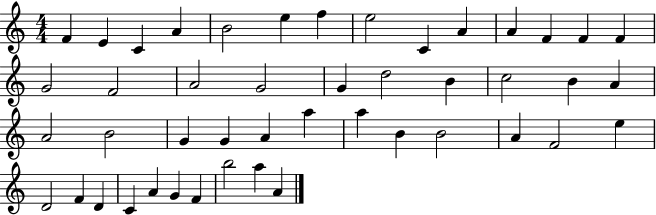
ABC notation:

X:1
T:
M:4/4
L:1/8
K:C
F2 E2 C2 A2 | B4 e2 f2 | e4 C2 A2 | A2 F2 F2 F2 |
G4 F4 | A4 G4 | G2 d4 B2 | c4 B2 A2 |
A4 B4 | G2 G2 A2 a2 | a2 B2 B4 | A2 F4 e2 |
D4 F2 D2 | C2 A2 G2 F2 | b4 a2 A2 |]